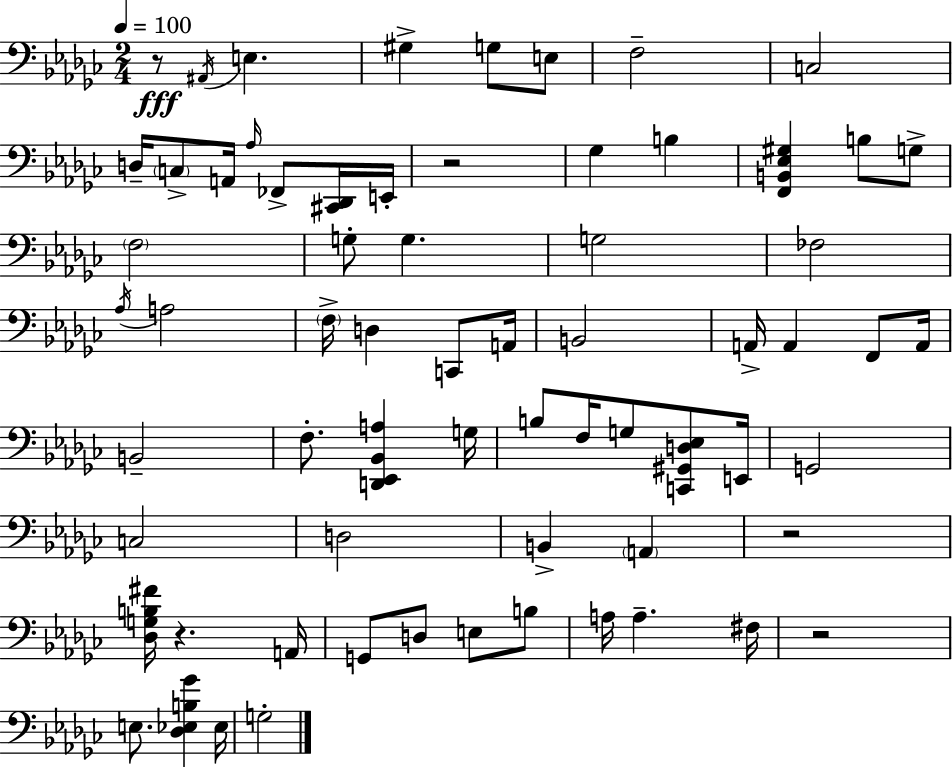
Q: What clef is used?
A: bass